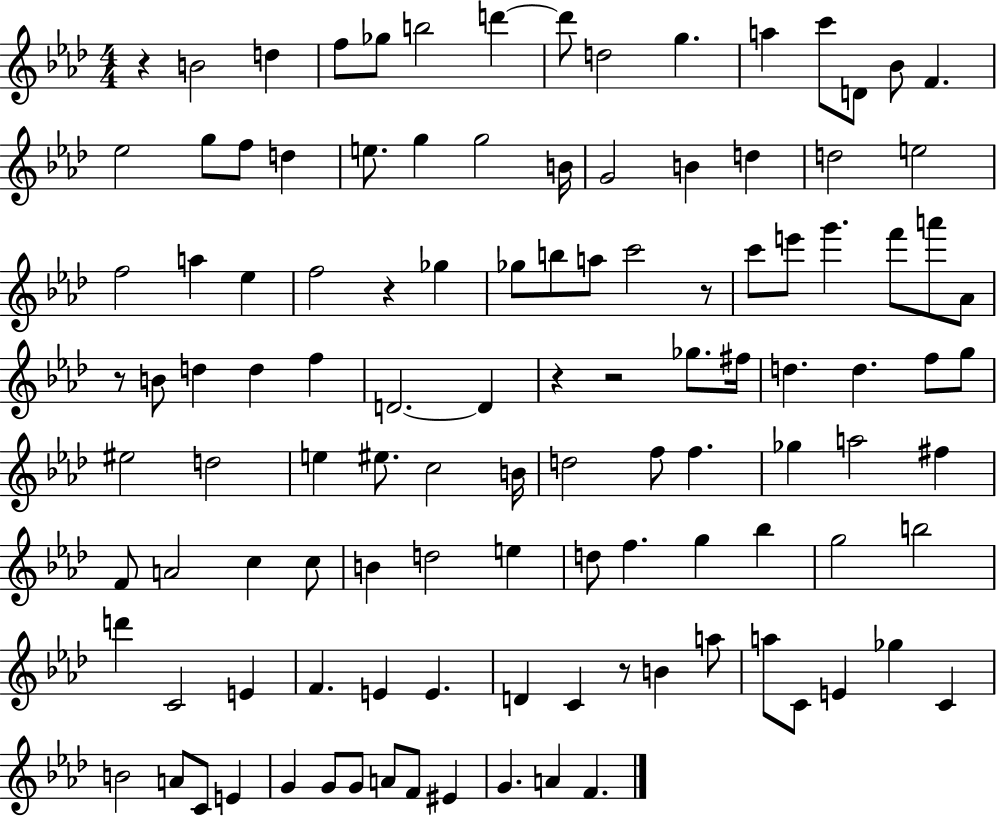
{
  \clef treble
  \numericTimeSignature
  \time 4/4
  \key aes \major
  r4 b'2 d''4 | f''8 ges''8 b''2 d'''4~ | d'''8 d''2 g''4. | a''4 c'''8 d'8 bes'8 f'4. | \break ees''2 g''8 f''8 d''4 | e''8. g''4 g''2 b'16 | g'2 b'4 d''4 | d''2 e''2 | \break f''2 a''4 ees''4 | f''2 r4 ges''4 | ges''8 b''8 a''8 c'''2 r8 | c'''8 e'''8 g'''4. f'''8 a'''8 aes'8 | \break r8 b'8 d''4 d''4 f''4 | d'2.~ d'4 | r4 r2 ges''8. fis''16 | d''4. d''4. f''8 g''8 | \break eis''2 d''2 | e''4 eis''8. c''2 b'16 | d''2 f''8 f''4. | ges''4 a''2 fis''4 | \break f'8 a'2 c''4 c''8 | b'4 d''2 e''4 | d''8 f''4. g''4 bes''4 | g''2 b''2 | \break d'''4 c'2 e'4 | f'4. e'4 e'4. | d'4 c'4 r8 b'4 a''8 | a''8 c'8 e'4 ges''4 c'4 | \break b'2 a'8 c'8 e'4 | g'4 g'8 g'8 a'8 f'8 eis'4 | g'4. a'4 f'4. | \bar "|."
}